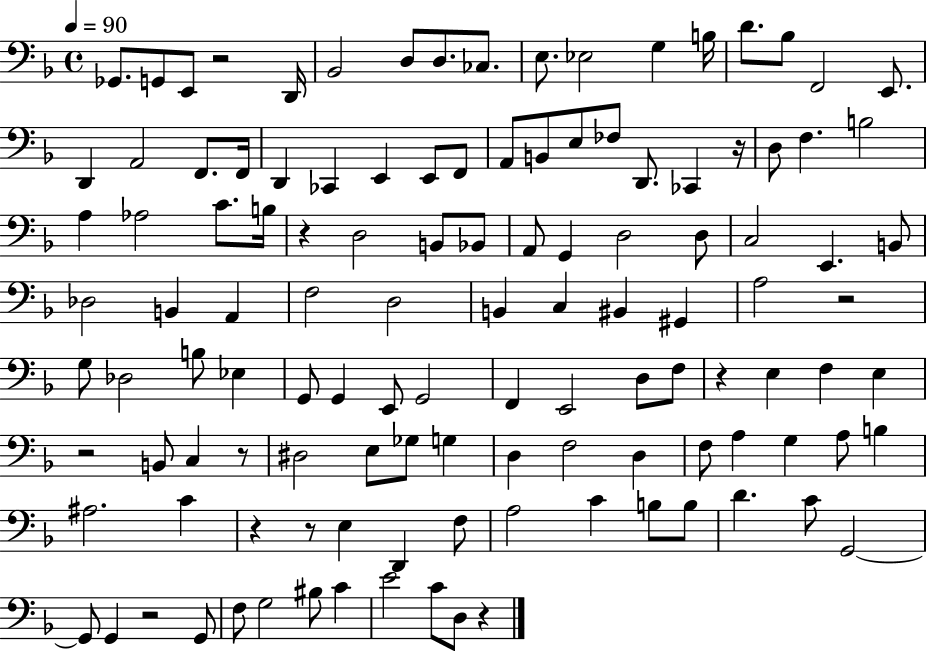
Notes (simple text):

Gb2/e. G2/e E2/e R/h D2/s Bb2/h D3/e D3/e. Cb3/e. E3/e. Eb3/h G3/q B3/s D4/e. Bb3/e F2/h E2/e. D2/q A2/h F2/e. F2/s D2/q Cb2/q E2/q E2/e F2/e A2/e B2/e E3/e Fb3/e D2/e. Cb2/q R/s D3/e F3/q. B3/h A3/q Ab3/h C4/e. B3/s R/q D3/h B2/e Bb2/e A2/e G2/q D3/h D3/e C3/h E2/q. B2/e Db3/h B2/q A2/q F3/h D3/h B2/q C3/q B#2/q G#2/q A3/h R/h G3/e Db3/h B3/e Eb3/q G2/e G2/q E2/e G2/h F2/q E2/h D3/e F3/e R/q E3/q F3/q E3/q R/h B2/e C3/q R/e D#3/h E3/e Gb3/e G3/q D3/q F3/h D3/q F3/e A3/q G3/q A3/e B3/q A#3/h. C4/q R/q R/e E3/q D2/q F3/e A3/h C4/q B3/e B3/e D4/q. C4/e G2/h G2/e G2/q R/h G2/e F3/e G3/h B#3/e C4/q E4/h C4/e D3/e R/q